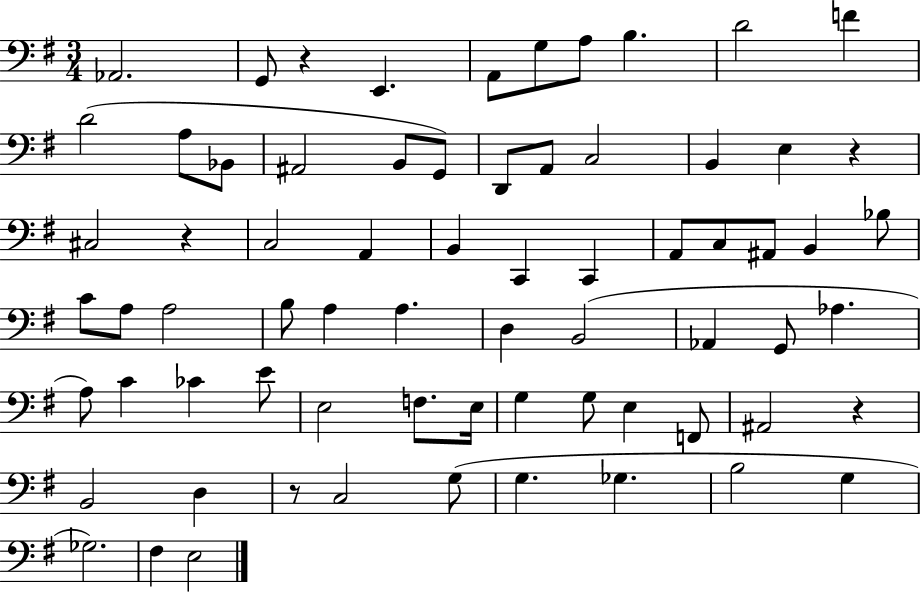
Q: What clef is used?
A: bass